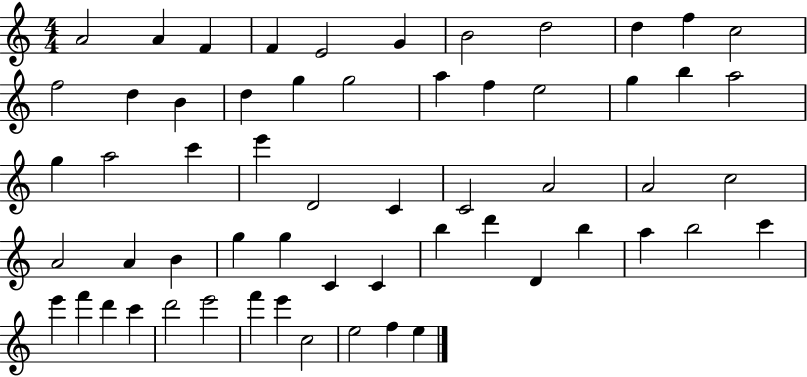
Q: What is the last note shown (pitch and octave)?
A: E5